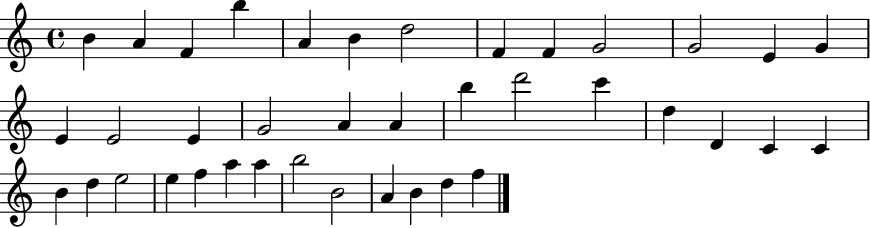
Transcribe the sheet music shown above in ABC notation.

X:1
T:
M:C
L:1/8
K:C
B2 A2 F2 b2 | A2 B2 d4 | F2 F2 G4 | G4 E2 G2 |
E2 E4 E2 | G4 A2 A2 | b2 d'4 c'2 | d2 D2 C2 C2 |
B2 d2 e4 | e2 f2 a2 a2 | b4 B4 | A2 B2 d2 f2 |]